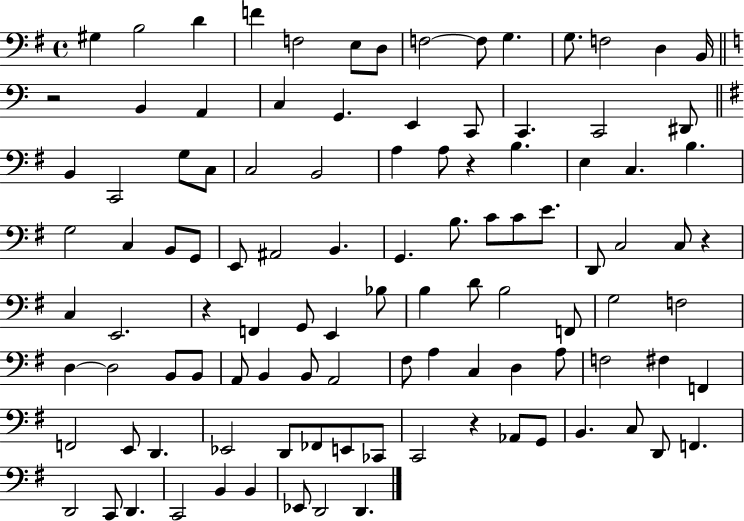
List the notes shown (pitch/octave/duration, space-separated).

G#3/q B3/h D4/q F4/q F3/h E3/e D3/e F3/h F3/e G3/q. G3/e. F3/h D3/q B2/s R/h B2/q A2/q C3/q G2/q. E2/q C2/e C2/q. C2/h D#2/e B2/q C2/h G3/e C3/e C3/h B2/h A3/q A3/e R/q B3/q. E3/q C3/q. B3/q. G3/h C3/q B2/e G2/e E2/e A#2/h B2/q. G2/q. B3/e. C4/e C4/e E4/e. D2/e C3/h C3/e R/q C3/q E2/h. R/q F2/q G2/e E2/q Bb3/e B3/q D4/e B3/h F2/e G3/h F3/h D3/q D3/h B2/e B2/e A2/e B2/q B2/e A2/h F#3/e A3/q C3/q D3/q A3/e F3/h F#3/q F2/q F2/h E2/e D2/q. Eb2/h D2/e Fb2/e E2/e Cb2/e C2/h R/q Ab2/e G2/e B2/q. C3/e D2/e F2/q. D2/h C2/e D2/q. C2/h B2/q B2/q Eb2/e D2/h D2/q.